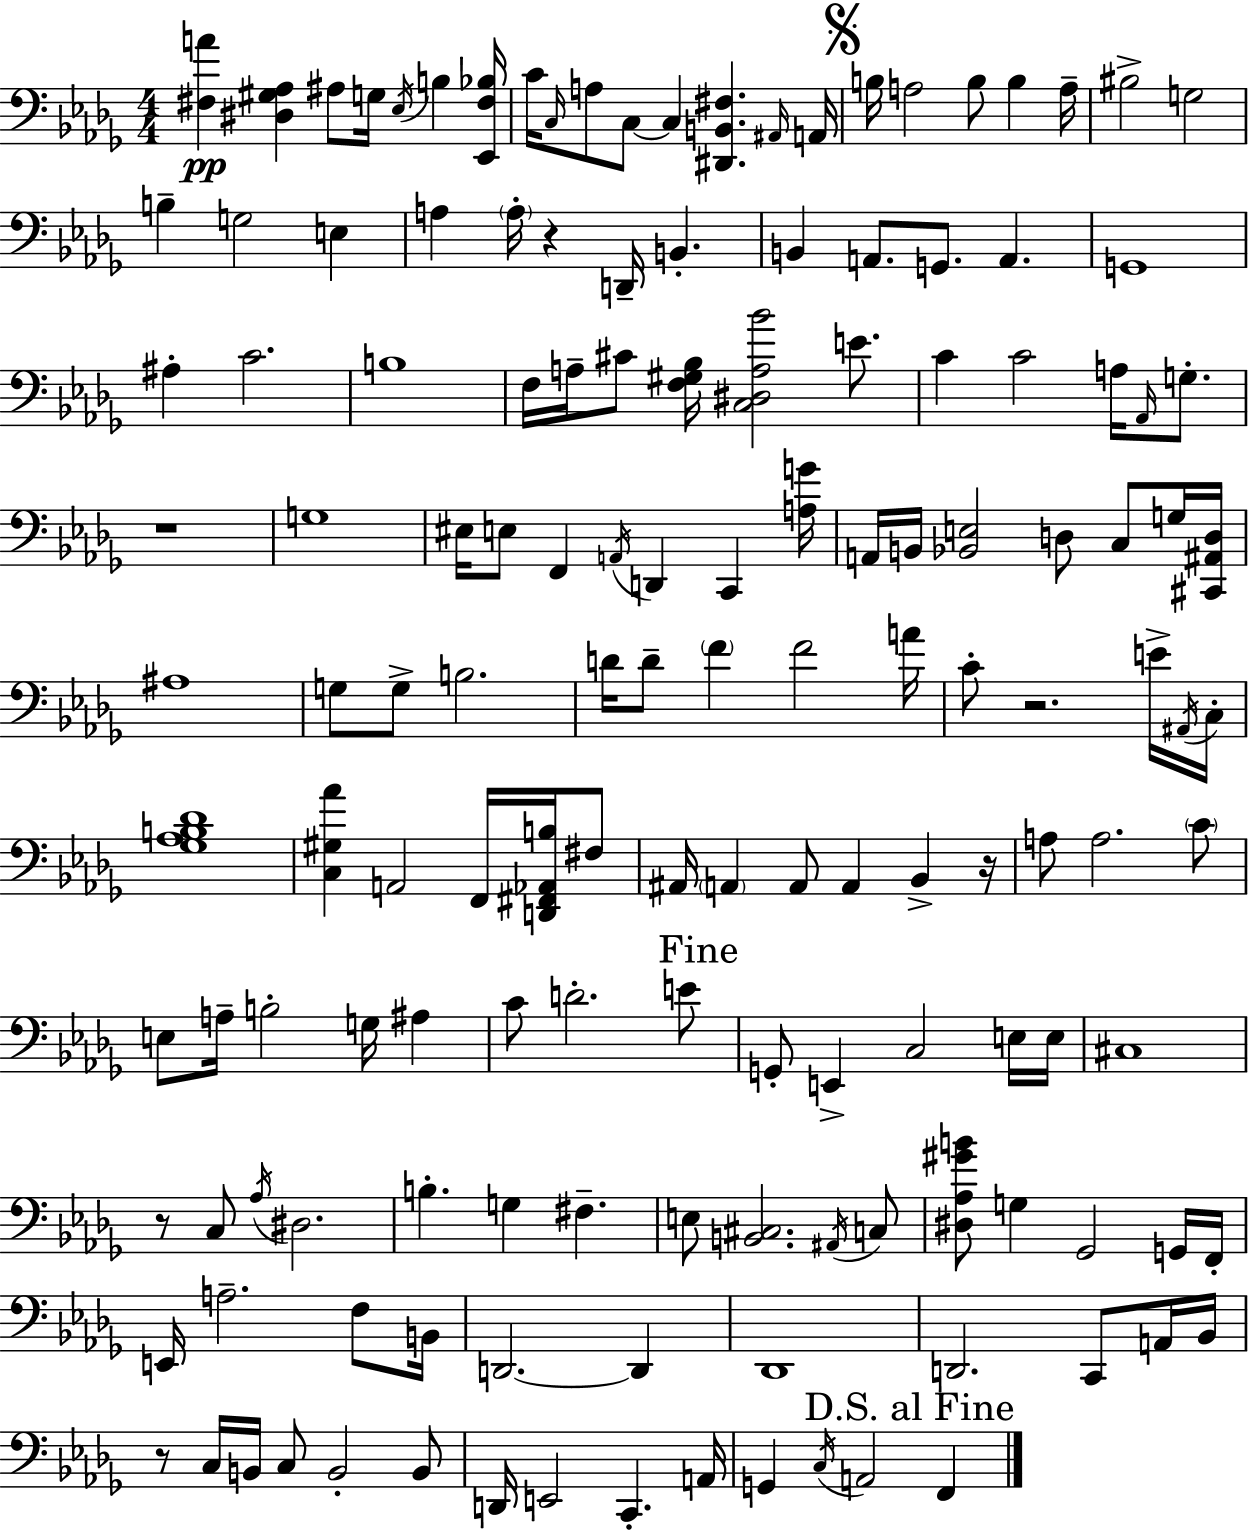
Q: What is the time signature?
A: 4/4